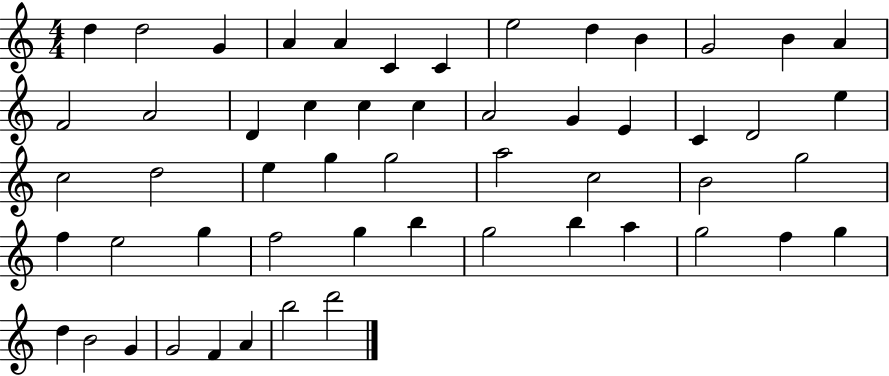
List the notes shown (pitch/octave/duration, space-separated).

D5/q D5/h G4/q A4/q A4/q C4/q C4/q E5/h D5/q B4/q G4/h B4/q A4/q F4/h A4/h D4/q C5/q C5/q C5/q A4/h G4/q E4/q C4/q D4/h E5/q C5/h D5/h E5/q G5/q G5/h A5/h C5/h B4/h G5/h F5/q E5/h G5/q F5/h G5/q B5/q G5/h B5/q A5/q G5/h F5/q G5/q D5/q B4/h G4/q G4/h F4/q A4/q B5/h D6/h